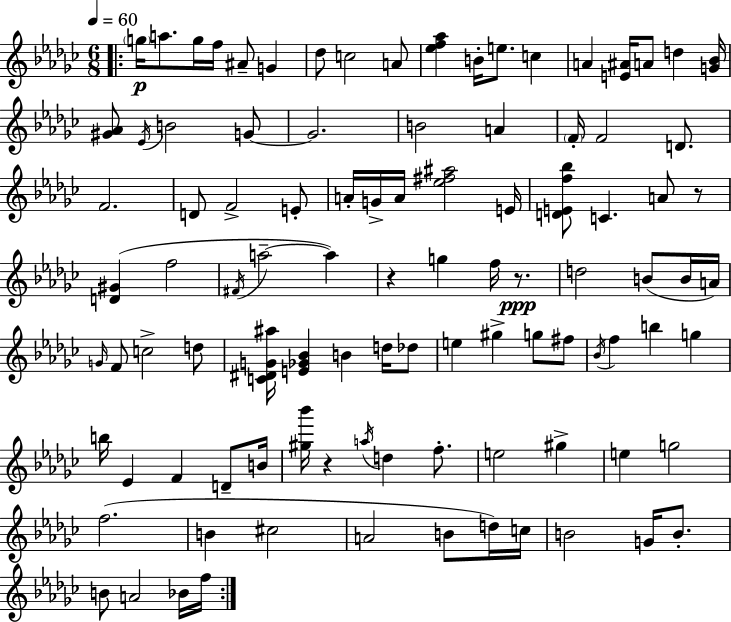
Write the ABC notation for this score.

X:1
T:
M:6/8
L:1/8
Q:1/4=60
K:Ebm
|: !p!=g/2 =a3/2 =g/2 f/2 !tenuto!^A =G2 | d =c4 =A | [efa]2 .=B/2 =e3/2 =c2 | =A2 [=E^A]/2 =A =d2 [=GB]/2 |
[^GA] {/E/2} =B4 =G- | =G6 | =B4 =A2 | .F/2 F4 =D3/2 |
F6 | =D !accent!F4 .=E | .=A/2 !accent!=G/2 =A/2 [e^f^a]4 =E/2 | [=D=Efb] =C3 =A z |
([=D^G]2 f4 | {/^F/2} !tenuto!=a4- =a2) | z2 =g2 f/2 !ppp!z3/2 | =d4 (=B =B/2 =A/2) |
{=G/2} F !accent!=c4 =d | [=C^D=G^a]/2 [=E_GB]2 =B2 =d/2 _d | =e2 !accent!^g2 =g ^f | {/B/2} f2 =b2 =g2 |
=b/2 E2 F2 !tenuto!=D =B/2 | [^gb']/2 z2 {/=a/2} =d2 .f3/2 | =e4 !accent!^g2 | =e2 =g4 |
(f6 | =B2 ^c4 | =A4 =B =d/2) =c/2 | =B4 =G/2 .=B3/2 |
=B =A4 _B/2 f/2 :|